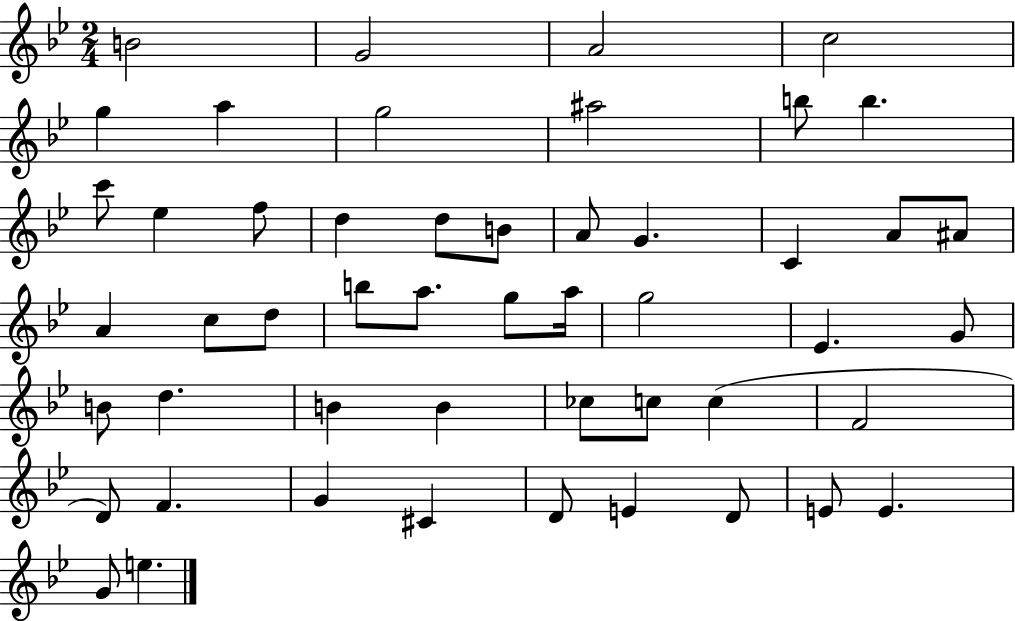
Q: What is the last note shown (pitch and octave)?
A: E5